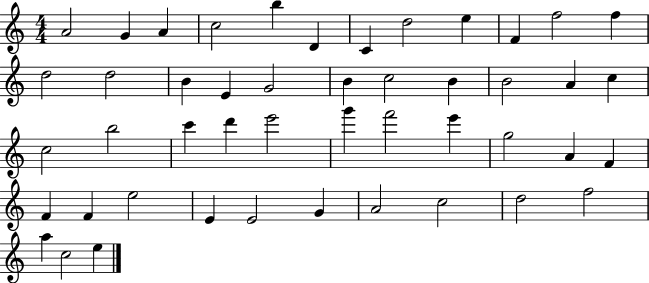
X:1
T:
M:4/4
L:1/8
K:C
A4 G2 A2 | c4 b2 D2 | C2 d4 e2 | F2 f4 f2 |
d4 d4 | B2 E2 G4 | B2 c4 B2 | B4 A2 c2 |
c4 b4 | c'2 d'2 e'4 | g'2 f'4 e'2 | g4 A2 F2 |
F2 F2 e4 | E2 E4 G2 | A4 c4 | d4 f4 |
a2 c4 e2 |]